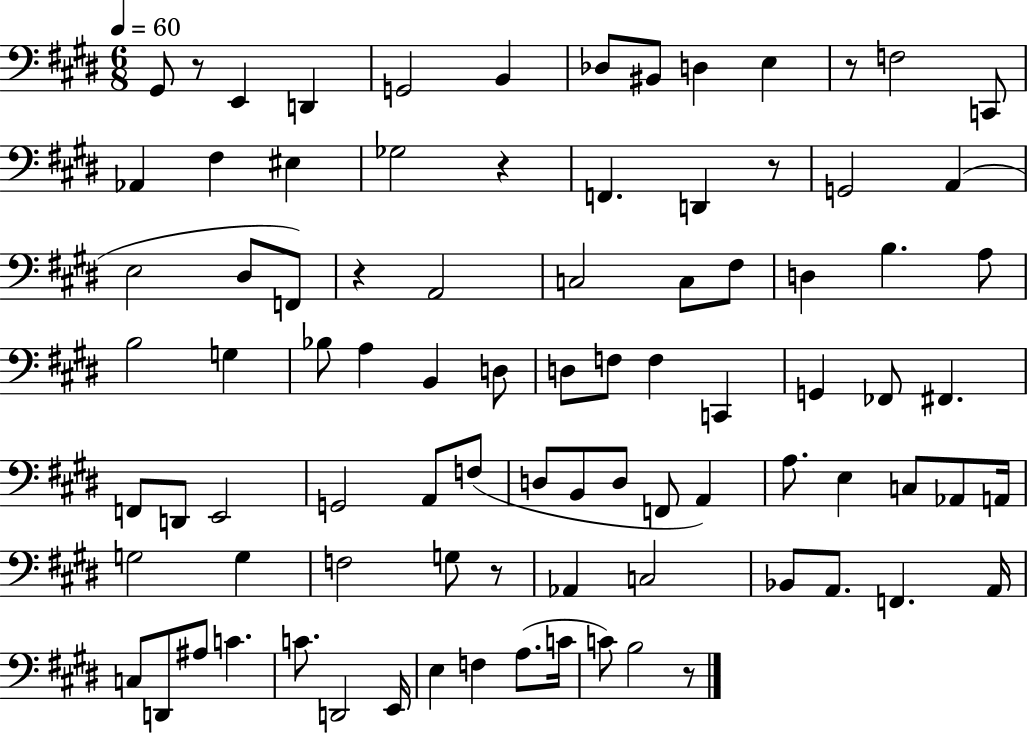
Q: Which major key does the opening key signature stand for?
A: E major